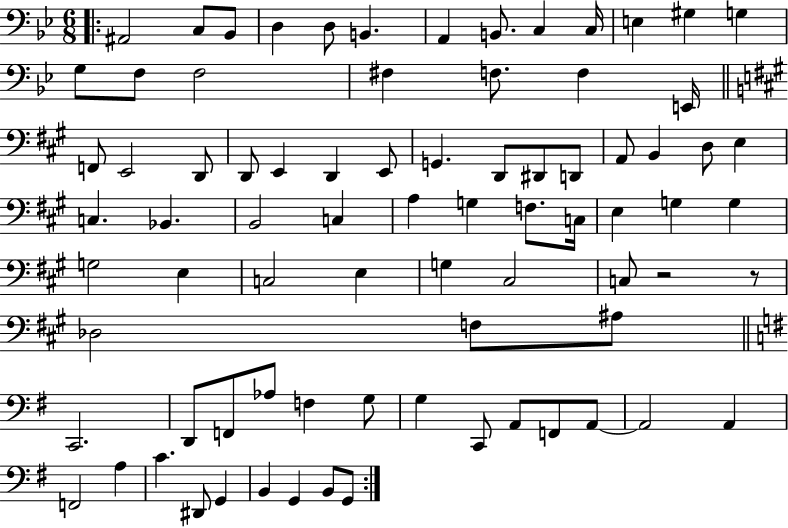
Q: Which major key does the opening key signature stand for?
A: Bb major